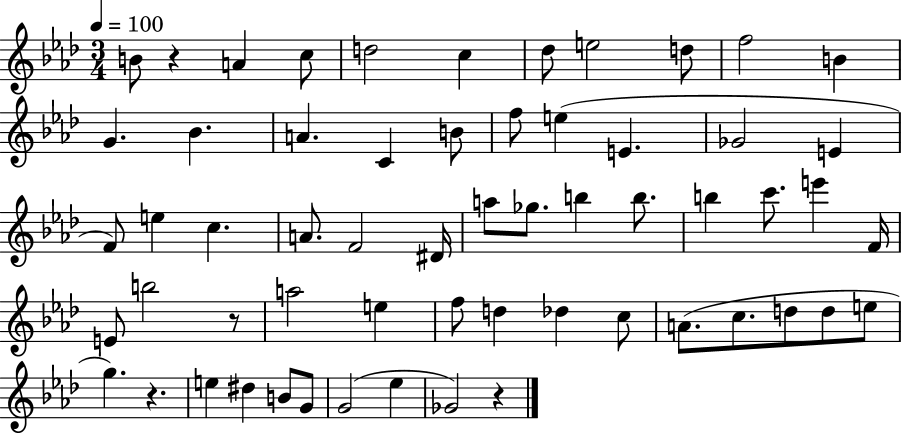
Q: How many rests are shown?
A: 4